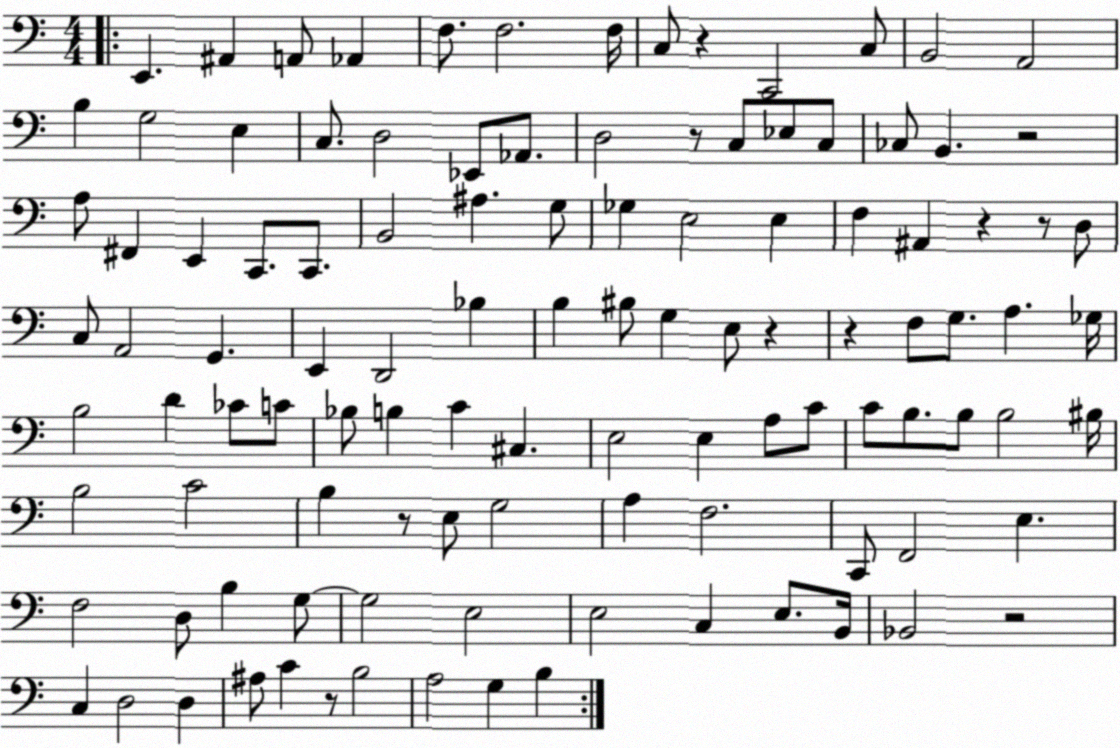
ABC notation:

X:1
T:
M:4/4
L:1/8
K:C clef=bass
|: E,,3 ^A,,2 =A,, _A,,2 | F,3/2 F,6 F,/2 | C, z2 C,,4 C, | B,,4 A,,4 |
B,2 G,4 E,2 | C,3/2 D,4 _E,, _A,,3/2 | D,4 z C, _E, C, | _C, B,,3 z4 |
A, ^F,,2 E,,2 C,,3/2 C,,3/2 | B,,4 ^A,3 G, | _G,2 E,4 E,2 | F,2 ^A,,2 z2 z D, |
C, A,,4 G,,3 | E,,2 D,,4 _B,2 | B,2 ^B, G,2 E, z2 | z2 F, G,3/2 A,3 _G,/2 |
B,4 D2 _C =C | _B, =B,2 C2 ^C,3 | E,4 E,2 A, C | C B,3/2 B, B,4 ^B,/2 |
B,4 C4 | B,2 z E, G,4 | A,2 F,6 | C,, F,,4 E,3 |
F,4 D, B,2 G,- | G,4 E,4 | E,4 C,2 E,3/2 B,,/2 | _B,,4 z4 |
C,2 D,4 D,2 | ^A, C2 z B,4 | A,4 G,2 B,2 :|